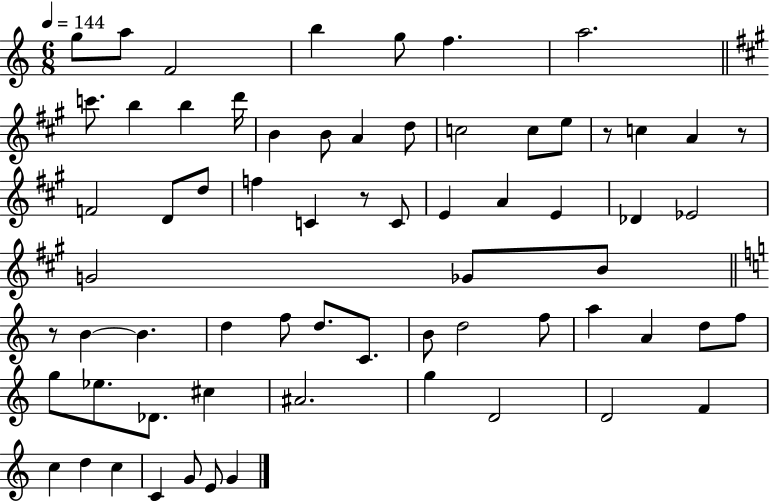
G5/e A5/e F4/h B5/q G5/e F5/q. A5/h. C6/e. B5/q B5/q D6/s B4/q B4/e A4/q D5/e C5/h C5/e E5/e R/e C5/q A4/q R/e F4/h D4/e D5/e F5/q C4/q R/e C4/e E4/q A4/q E4/q Db4/q Eb4/h G4/h Gb4/e B4/e R/e B4/q B4/q. D5/q F5/e D5/e. C4/e. B4/e D5/h F5/e A5/q A4/q D5/e F5/e G5/e Eb5/e. Db4/e. C#5/q A#4/h. G5/q D4/h D4/h F4/q C5/q D5/q C5/q C4/q G4/e E4/e G4/q